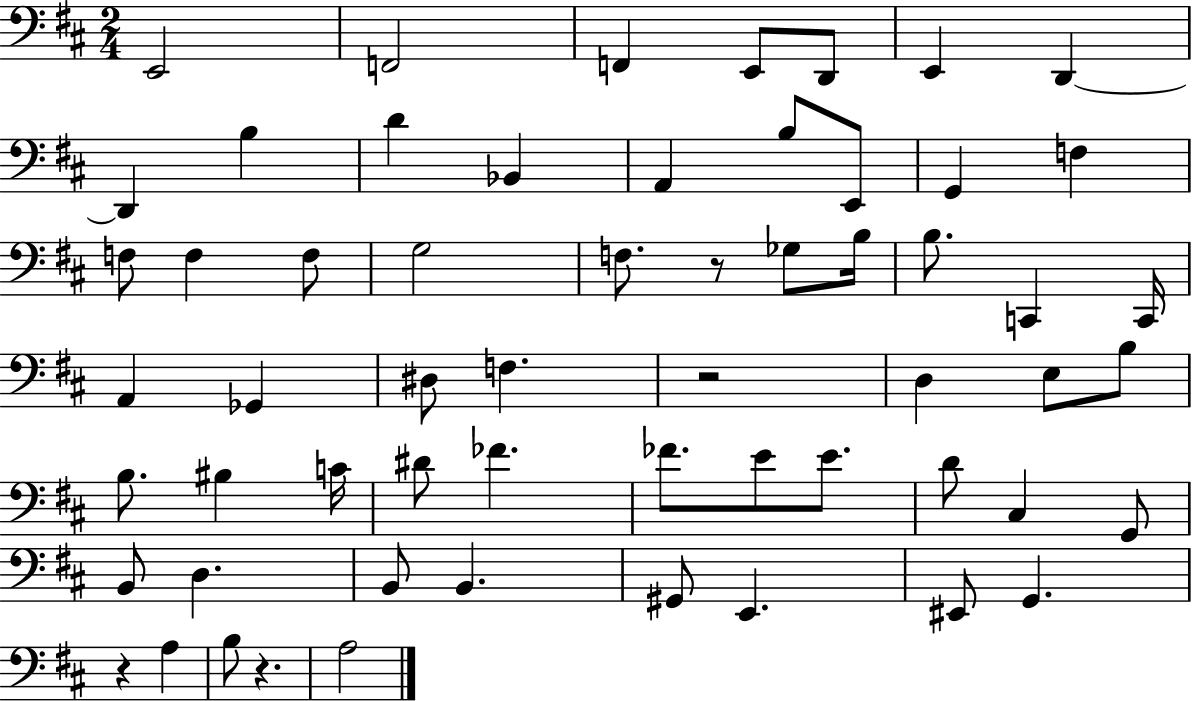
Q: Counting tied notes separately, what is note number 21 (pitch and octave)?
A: F3